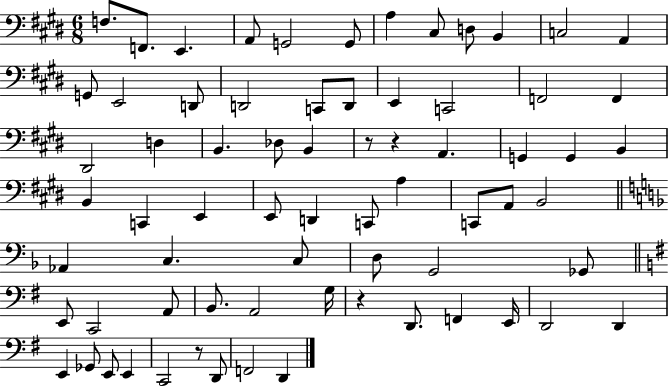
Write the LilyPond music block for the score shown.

{
  \clef bass
  \numericTimeSignature
  \time 6/8
  \key e \major
  f8. f,8. e,4. | a,8 g,2 g,8 | a4 cis8 d8 b,4 | c2 a,4 | \break g,8 e,2 d,8 | d,2 c,8 d,8 | e,4 c,2 | f,2 f,4 | \break dis,2 d4 | b,4. des8 b,4 | r8 r4 a,4. | g,4 g,4 b,4 | \break b,4 c,4 e,4 | e,8 d,4 c,8 a4 | c,8 a,8 b,2 | \bar "||" \break \key f \major aes,4 c4. c8 | d8 g,2 ges,8 | \bar "||" \break \key g \major e,8 c,2 a,8 | b,8. a,2 g16 | r4 d,8. f,4 e,16 | d,2 d,4 | \break e,4 ges,8 e,8 e,4 | c,2 r8 d,8 | f,2 d,4 | \bar "|."
}